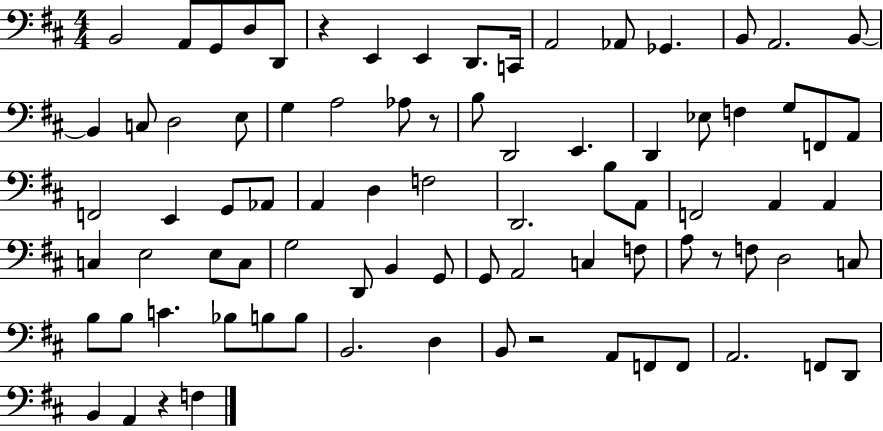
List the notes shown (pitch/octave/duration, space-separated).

B2/h A2/e G2/e D3/e D2/e R/q E2/q E2/q D2/e. C2/s A2/h Ab2/e Gb2/q. B2/e A2/h. B2/e B2/q C3/e D3/h E3/e G3/q A3/h Ab3/e R/e B3/e D2/h E2/q. D2/q Eb3/e F3/q G3/e F2/e A2/e F2/h E2/q G2/e Ab2/e A2/q D3/q F3/h D2/h. B3/e A2/e F2/h A2/q A2/q C3/q E3/h E3/e C3/e G3/h D2/e B2/q G2/e G2/e A2/h C3/q F3/e A3/e R/e F3/e D3/h C3/e B3/e B3/e C4/q. Bb3/e B3/e B3/e B2/h. D3/q B2/e R/h A2/e F2/e F2/e A2/h. F2/e D2/e B2/q A2/q R/q F3/q